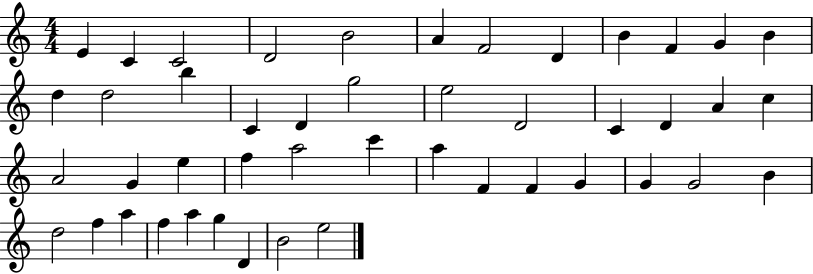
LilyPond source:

{
  \clef treble
  \numericTimeSignature
  \time 4/4
  \key c \major
  e'4 c'4 c'2 | d'2 b'2 | a'4 f'2 d'4 | b'4 f'4 g'4 b'4 | \break d''4 d''2 b''4 | c'4 d'4 g''2 | e''2 d'2 | c'4 d'4 a'4 c''4 | \break a'2 g'4 e''4 | f''4 a''2 c'''4 | a''4 f'4 f'4 g'4 | g'4 g'2 b'4 | \break d''2 f''4 a''4 | f''4 a''4 g''4 d'4 | b'2 e''2 | \bar "|."
}